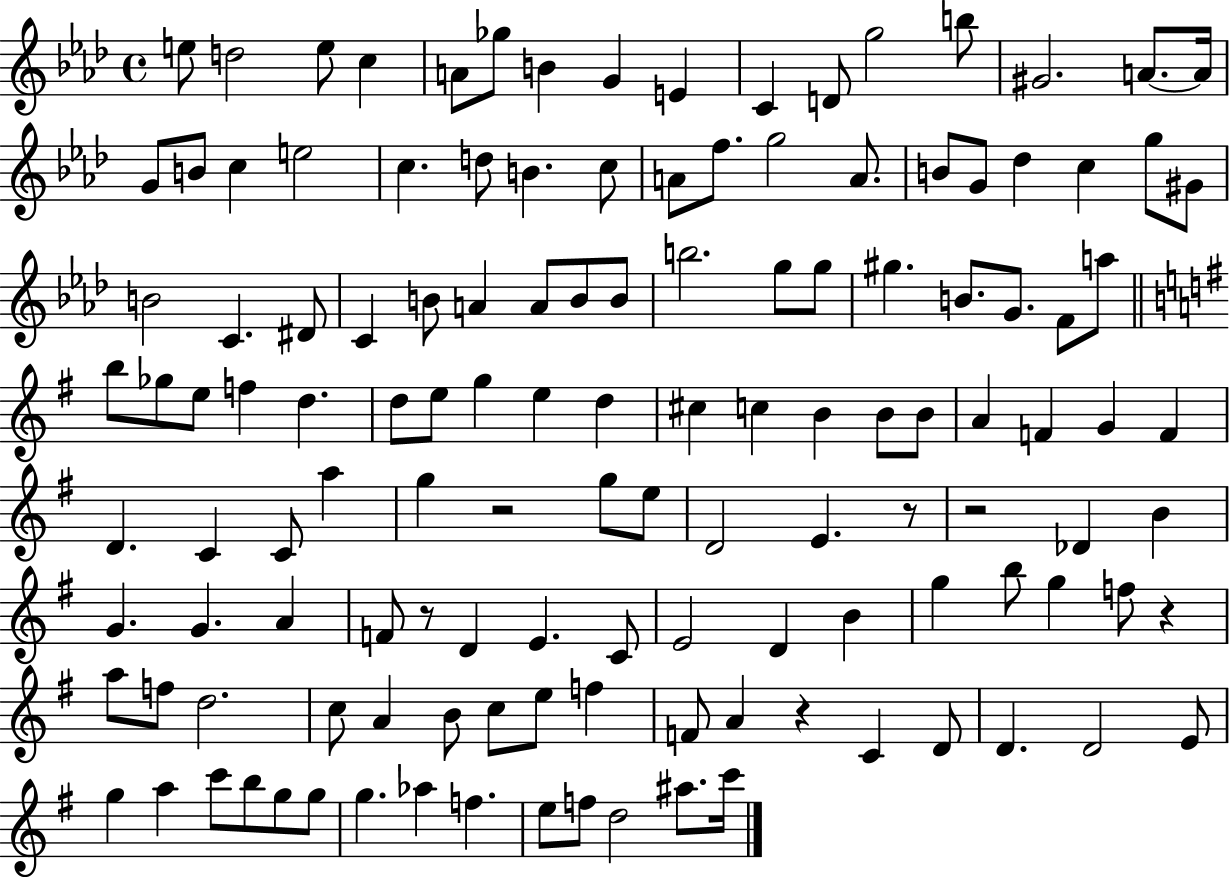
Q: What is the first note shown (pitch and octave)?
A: E5